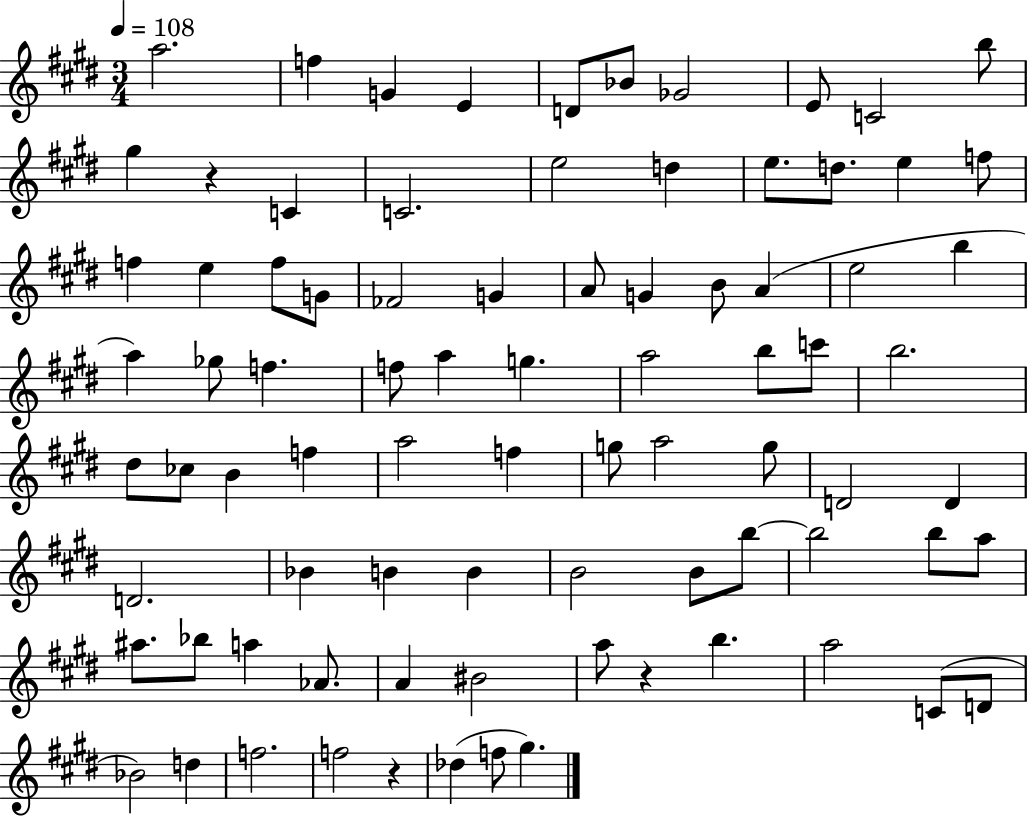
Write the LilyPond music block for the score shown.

{
  \clef treble
  \numericTimeSignature
  \time 3/4
  \key e \major
  \tempo 4 = 108
  a''2. | f''4 g'4 e'4 | d'8 bes'8 ges'2 | e'8 c'2 b''8 | \break gis''4 r4 c'4 | c'2. | e''2 d''4 | e''8. d''8. e''4 f''8 | \break f''4 e''4 f''8 g'8 | fes'2 g'4 | a'8 g'4 b'8 a'4( | e''2 b''4 | \break a''4) ges''8 f''4. | f''8 a''4 g''4. | a''2 b''8 c'''8 | b''2. | \break dis''8 ces''8 b'4 f''4 | a''2 f''4 | g''8 a''2 g''8 | d'2 d'4 | \break d'2. | bes'4 b'4 b'4 | b'2 b'8 b''8~ | b''2 b''8 a''8 | \break ais''8. bes''8 a''4 aes'8. | a'4 bis'2 | a''8 r4 b''4. | a''2 c'8( d'8 | \break bes'2) d''4 | f''2. | f''2 r4 | des''4( f''8 gis''4.) | \break \bar "|."
}